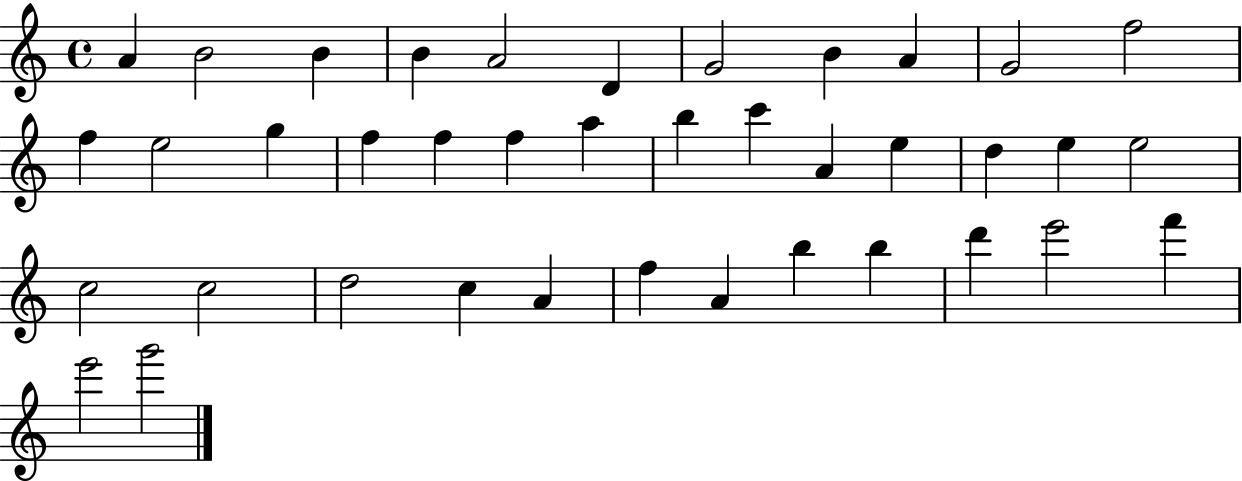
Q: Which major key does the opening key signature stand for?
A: C major